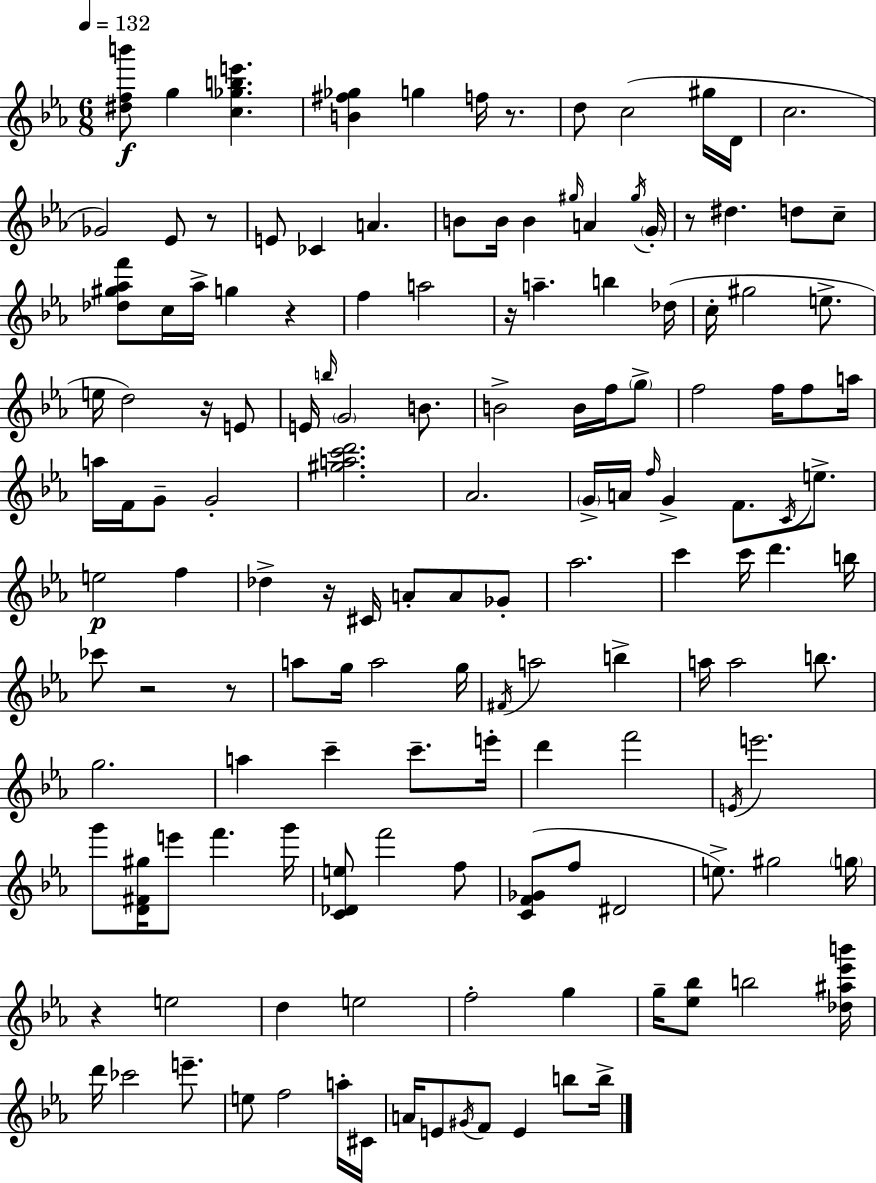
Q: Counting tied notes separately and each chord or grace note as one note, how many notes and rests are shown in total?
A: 145